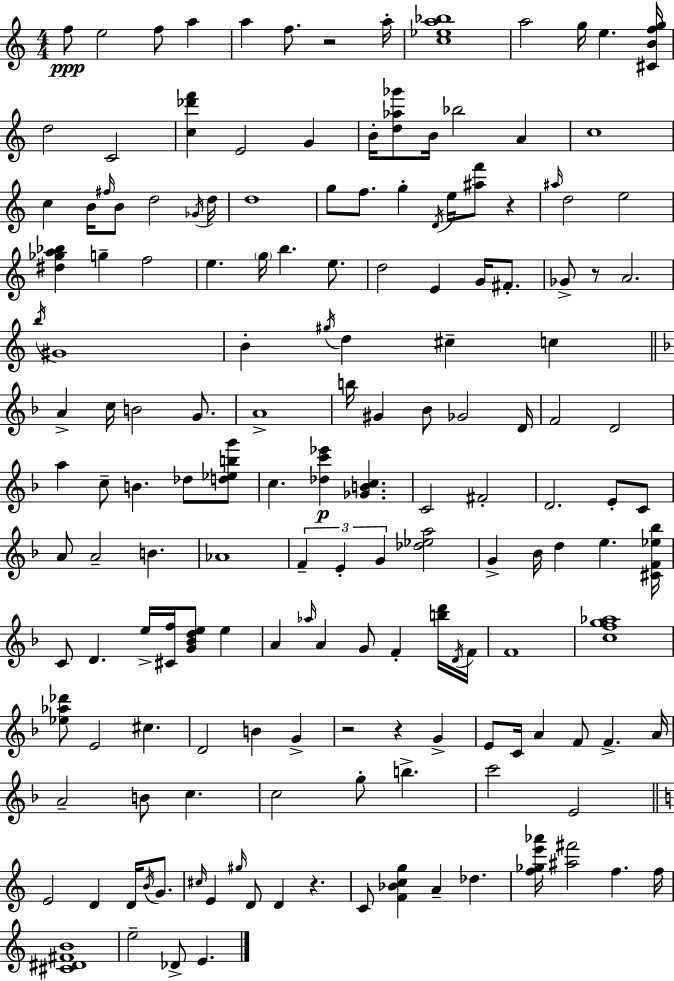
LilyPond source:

{
  \clef treble
  \numericTimeSignature
  \time 4/4
  \key a \minor
  f''8\ppp e''2 f''8 a''4 | a''4 f''8. r2 a''16-. | <c'' ees'' a'' bes''>1 | a''2 g''16 e''4. <cis' b' f'' g''>16 | \break d''2 c'2 | <c'' des''' f'''>4 e'2 g'4 | b'16-. <d'' aes'' ges'''>8 b'16 bes''2 a'4 | c''1 | \break c''4 b'16 \grace { fis''16 } b'8 d''2 \acciaccatura { ges'16 } d''16 | d''1 | g''8 f''8. g''4-. \acciaccatura { d'16 } e''16 <ais'' f'''>8 r4 | \grace { ais''16 } d''2 e''2 | \break <dis'' ges'' a'' bes''>4 g''4-- f''2 | e''4. \parenthesize g''16 b''4. e''8. | d''2 e'4 g'16 fis'8.-. | ges'8-> r8 a'2. | \break \acciaccatura { b''16 } gis'1 | b'4-. \acciaccatura { gis''16 } d''4 cis''4-- c''4 | \bar "||" \break \key f \major a'4-> c''16 b'2 g'8. | a'1-> | b''16 gis'4 bes'8 ges'2 d'16 | f'2 d'2 | \break a''4 c''8-- b'4. des''8 <d'' ees'' b'' g'''>8 | c''4. <des'' c''' ees'''>4\p <ges' b' c''>4. | c'2 fis'2-. | d'2. e'8-. c'8 | \break a'8 a'2-- b'4. | aes'1 | \tuplet 3/2 { f'4-- e'4-. g'4 } <des'' ees'' a''>2 | g'4-> bes'16 d''4 e''4. <cis' f' ees'' bes''>16 | \break c'8 d'4. e''16-> <cis' f''>16 <g' bes' d'' e''>8 e''4 | a'4 \grace { aes''16 } a'4 g'8 f'4-. <b'' d'''>16 \acciaccatura { d'16 } f'16 | f'1 | <c'' f'' g'' aes''>1 | \break <ees'' aes'' des'''>8 e'2 cis''4. | d'2 b'4 g'4-> | r2 r4 g'4-> | e'8 c'16 a'4 f'8 f'4.-> a'16 | \break a'2-- b'8 c''4. | c''2 g''8-. b''4.-> | c'''2 e'2 | \bar "||" \break \key c \major e'2 d'4 d'16 \acciaccatura { b'16 } g'8. | \grace { cis''16 } e'4 \grace { gis''16 } d'8 d'4 r4. | c'8 <f' bes' c'' g''>4 a'4-- des''4. | <f'' ges'' e''' aes'''>16 <ais'' fis'''>2 f''4. f''16 | \break <cis' dis' fis' b'>1 | e''2-- des'8-> e'4. | \bar "|."
}